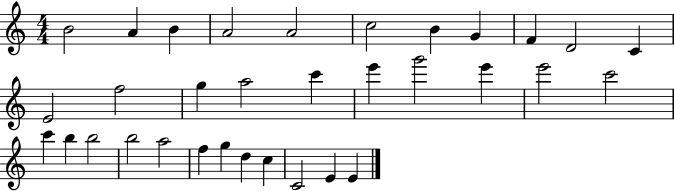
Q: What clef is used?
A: treble